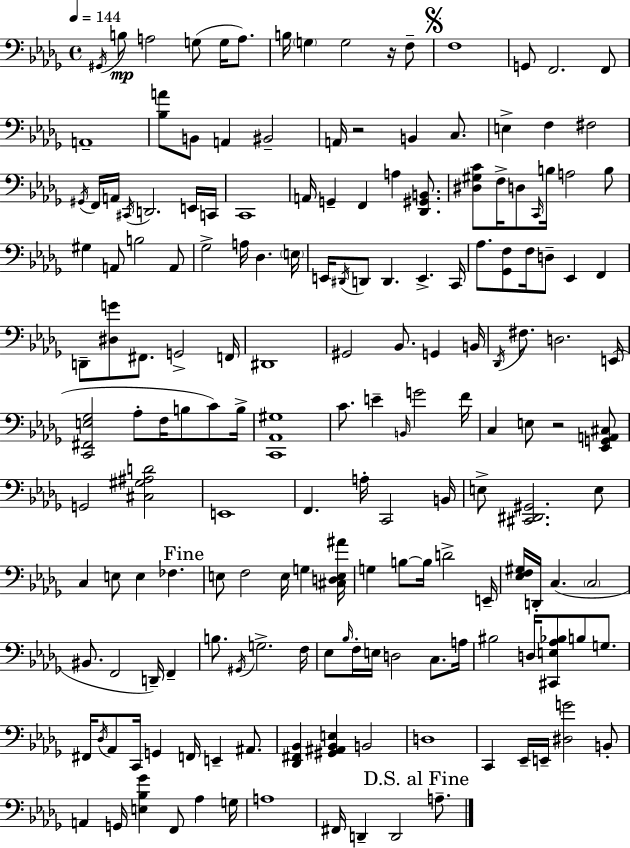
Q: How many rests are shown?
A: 3